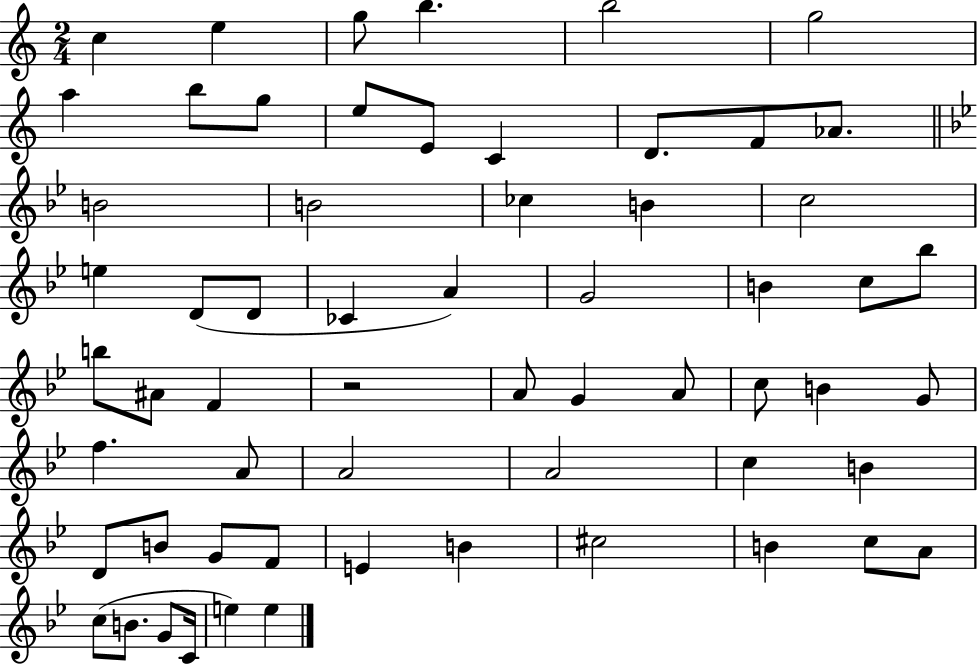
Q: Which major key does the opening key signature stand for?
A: C major